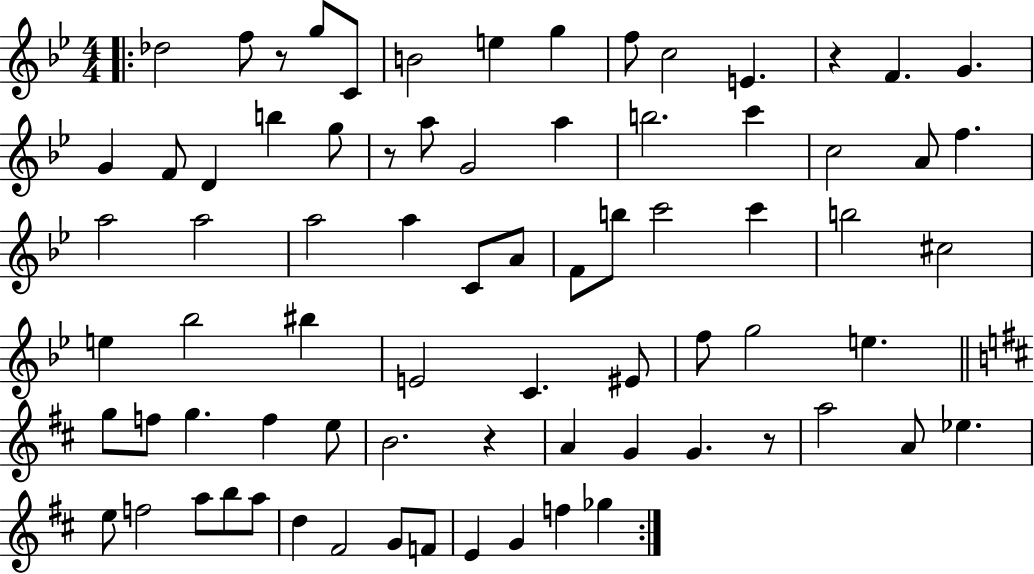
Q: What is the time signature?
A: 4/4